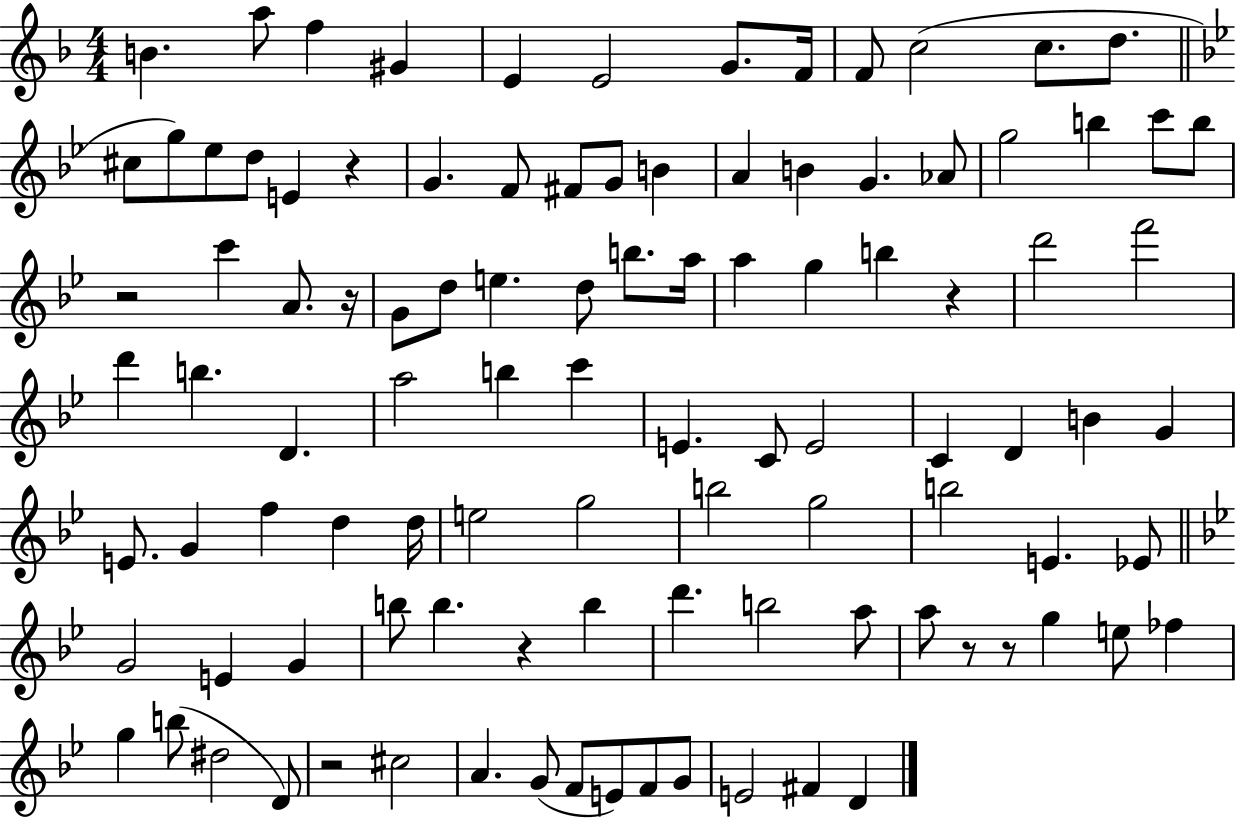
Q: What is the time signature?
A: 4/4